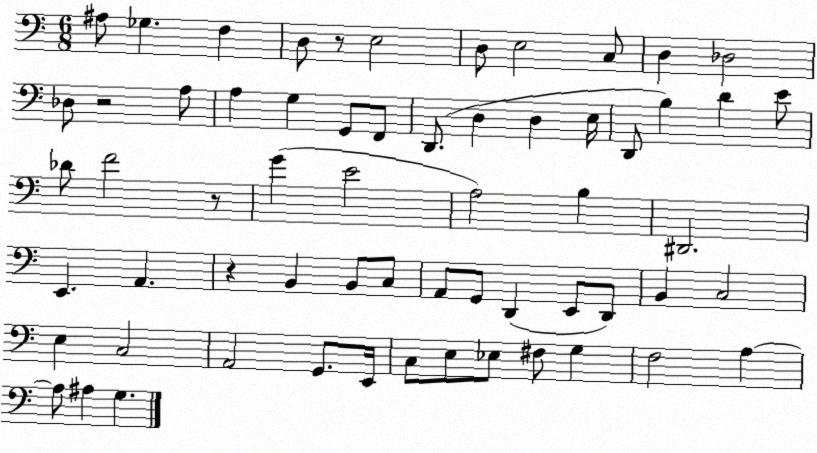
X:1
T:
M:6/8
L:1/8
K:C clef=bass
^A, _G,3 F,2 | D, z E,4 | D, E,4 C, | D,2 _D,4 |
_D, z4 A, | A,2 G,2 G,, F,, | (D,,3/2 D,2 D,2 E,/2 | D,, B,2) D2 E |
_D F4 z | (G2 E4 | A,4) B,2 | ^D,,6 |
E,,3 A,,3 | z2 B,,2 B,, C, | A,, G,, (D,,2 E,, D,,) | B,,2 C,4 |
E,2 C,4 | A,,4 G,,3/2 E,,/2 | C, E, _E, ^F, G,2 | F,4 A,2- |
A, ^A,2 G,3 |]